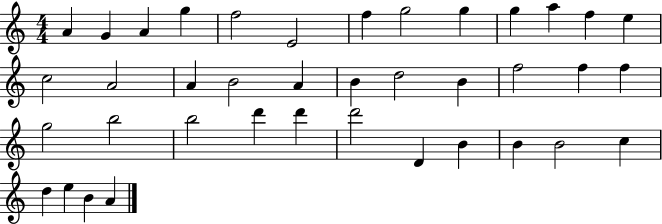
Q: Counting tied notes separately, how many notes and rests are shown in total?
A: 39